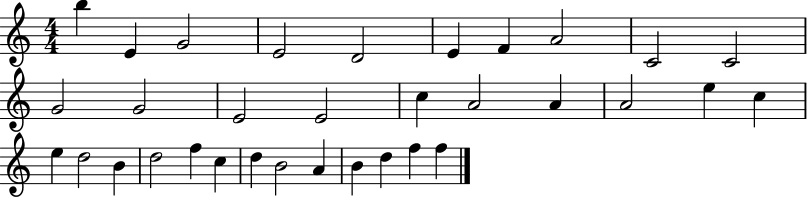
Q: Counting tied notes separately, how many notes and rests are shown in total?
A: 33